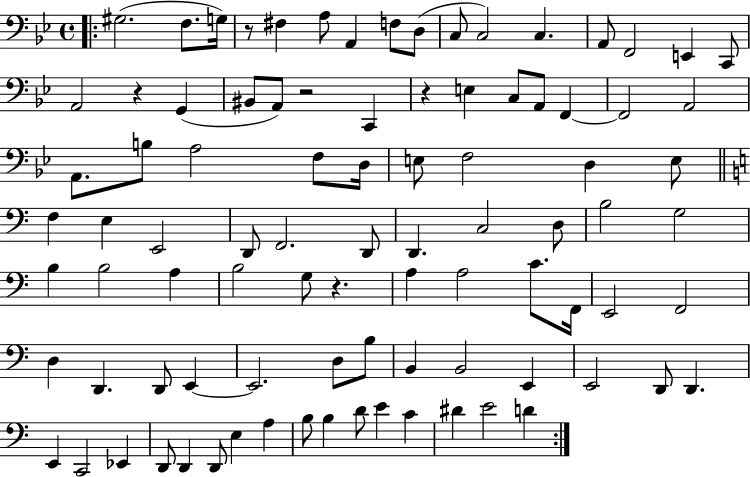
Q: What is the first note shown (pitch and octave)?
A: G#3